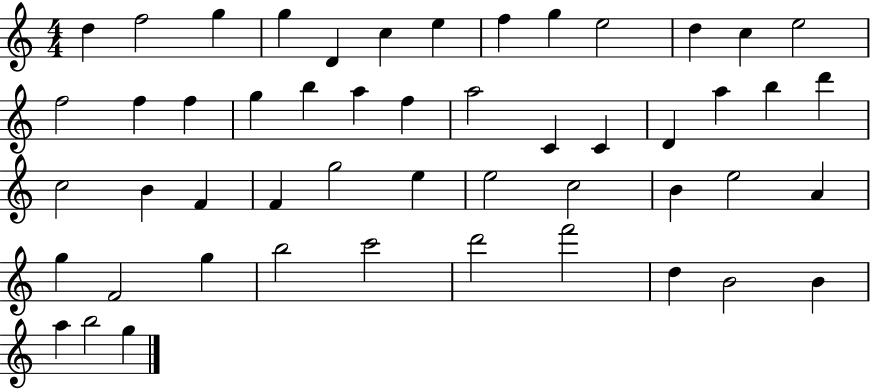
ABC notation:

X:1
T:
M:4/4
L:1/8
K:C
d2 f4 g2 | g2 D2 c2 e2 | f2 g2 e4 | d2 c2 e4 |
f4 f2 f2 | g2 b2 a2 f2 | a4 C2 C2 | D2 a2 b2 d'2 |
c4 B2 F2 | F2 g4 e2 | e4 c4 | B2 e4 A2 |
g2 F4 g2 | b4 c'4 | d'4 f'4 | d2 B4 B2 |
a2 b4 g2 |]